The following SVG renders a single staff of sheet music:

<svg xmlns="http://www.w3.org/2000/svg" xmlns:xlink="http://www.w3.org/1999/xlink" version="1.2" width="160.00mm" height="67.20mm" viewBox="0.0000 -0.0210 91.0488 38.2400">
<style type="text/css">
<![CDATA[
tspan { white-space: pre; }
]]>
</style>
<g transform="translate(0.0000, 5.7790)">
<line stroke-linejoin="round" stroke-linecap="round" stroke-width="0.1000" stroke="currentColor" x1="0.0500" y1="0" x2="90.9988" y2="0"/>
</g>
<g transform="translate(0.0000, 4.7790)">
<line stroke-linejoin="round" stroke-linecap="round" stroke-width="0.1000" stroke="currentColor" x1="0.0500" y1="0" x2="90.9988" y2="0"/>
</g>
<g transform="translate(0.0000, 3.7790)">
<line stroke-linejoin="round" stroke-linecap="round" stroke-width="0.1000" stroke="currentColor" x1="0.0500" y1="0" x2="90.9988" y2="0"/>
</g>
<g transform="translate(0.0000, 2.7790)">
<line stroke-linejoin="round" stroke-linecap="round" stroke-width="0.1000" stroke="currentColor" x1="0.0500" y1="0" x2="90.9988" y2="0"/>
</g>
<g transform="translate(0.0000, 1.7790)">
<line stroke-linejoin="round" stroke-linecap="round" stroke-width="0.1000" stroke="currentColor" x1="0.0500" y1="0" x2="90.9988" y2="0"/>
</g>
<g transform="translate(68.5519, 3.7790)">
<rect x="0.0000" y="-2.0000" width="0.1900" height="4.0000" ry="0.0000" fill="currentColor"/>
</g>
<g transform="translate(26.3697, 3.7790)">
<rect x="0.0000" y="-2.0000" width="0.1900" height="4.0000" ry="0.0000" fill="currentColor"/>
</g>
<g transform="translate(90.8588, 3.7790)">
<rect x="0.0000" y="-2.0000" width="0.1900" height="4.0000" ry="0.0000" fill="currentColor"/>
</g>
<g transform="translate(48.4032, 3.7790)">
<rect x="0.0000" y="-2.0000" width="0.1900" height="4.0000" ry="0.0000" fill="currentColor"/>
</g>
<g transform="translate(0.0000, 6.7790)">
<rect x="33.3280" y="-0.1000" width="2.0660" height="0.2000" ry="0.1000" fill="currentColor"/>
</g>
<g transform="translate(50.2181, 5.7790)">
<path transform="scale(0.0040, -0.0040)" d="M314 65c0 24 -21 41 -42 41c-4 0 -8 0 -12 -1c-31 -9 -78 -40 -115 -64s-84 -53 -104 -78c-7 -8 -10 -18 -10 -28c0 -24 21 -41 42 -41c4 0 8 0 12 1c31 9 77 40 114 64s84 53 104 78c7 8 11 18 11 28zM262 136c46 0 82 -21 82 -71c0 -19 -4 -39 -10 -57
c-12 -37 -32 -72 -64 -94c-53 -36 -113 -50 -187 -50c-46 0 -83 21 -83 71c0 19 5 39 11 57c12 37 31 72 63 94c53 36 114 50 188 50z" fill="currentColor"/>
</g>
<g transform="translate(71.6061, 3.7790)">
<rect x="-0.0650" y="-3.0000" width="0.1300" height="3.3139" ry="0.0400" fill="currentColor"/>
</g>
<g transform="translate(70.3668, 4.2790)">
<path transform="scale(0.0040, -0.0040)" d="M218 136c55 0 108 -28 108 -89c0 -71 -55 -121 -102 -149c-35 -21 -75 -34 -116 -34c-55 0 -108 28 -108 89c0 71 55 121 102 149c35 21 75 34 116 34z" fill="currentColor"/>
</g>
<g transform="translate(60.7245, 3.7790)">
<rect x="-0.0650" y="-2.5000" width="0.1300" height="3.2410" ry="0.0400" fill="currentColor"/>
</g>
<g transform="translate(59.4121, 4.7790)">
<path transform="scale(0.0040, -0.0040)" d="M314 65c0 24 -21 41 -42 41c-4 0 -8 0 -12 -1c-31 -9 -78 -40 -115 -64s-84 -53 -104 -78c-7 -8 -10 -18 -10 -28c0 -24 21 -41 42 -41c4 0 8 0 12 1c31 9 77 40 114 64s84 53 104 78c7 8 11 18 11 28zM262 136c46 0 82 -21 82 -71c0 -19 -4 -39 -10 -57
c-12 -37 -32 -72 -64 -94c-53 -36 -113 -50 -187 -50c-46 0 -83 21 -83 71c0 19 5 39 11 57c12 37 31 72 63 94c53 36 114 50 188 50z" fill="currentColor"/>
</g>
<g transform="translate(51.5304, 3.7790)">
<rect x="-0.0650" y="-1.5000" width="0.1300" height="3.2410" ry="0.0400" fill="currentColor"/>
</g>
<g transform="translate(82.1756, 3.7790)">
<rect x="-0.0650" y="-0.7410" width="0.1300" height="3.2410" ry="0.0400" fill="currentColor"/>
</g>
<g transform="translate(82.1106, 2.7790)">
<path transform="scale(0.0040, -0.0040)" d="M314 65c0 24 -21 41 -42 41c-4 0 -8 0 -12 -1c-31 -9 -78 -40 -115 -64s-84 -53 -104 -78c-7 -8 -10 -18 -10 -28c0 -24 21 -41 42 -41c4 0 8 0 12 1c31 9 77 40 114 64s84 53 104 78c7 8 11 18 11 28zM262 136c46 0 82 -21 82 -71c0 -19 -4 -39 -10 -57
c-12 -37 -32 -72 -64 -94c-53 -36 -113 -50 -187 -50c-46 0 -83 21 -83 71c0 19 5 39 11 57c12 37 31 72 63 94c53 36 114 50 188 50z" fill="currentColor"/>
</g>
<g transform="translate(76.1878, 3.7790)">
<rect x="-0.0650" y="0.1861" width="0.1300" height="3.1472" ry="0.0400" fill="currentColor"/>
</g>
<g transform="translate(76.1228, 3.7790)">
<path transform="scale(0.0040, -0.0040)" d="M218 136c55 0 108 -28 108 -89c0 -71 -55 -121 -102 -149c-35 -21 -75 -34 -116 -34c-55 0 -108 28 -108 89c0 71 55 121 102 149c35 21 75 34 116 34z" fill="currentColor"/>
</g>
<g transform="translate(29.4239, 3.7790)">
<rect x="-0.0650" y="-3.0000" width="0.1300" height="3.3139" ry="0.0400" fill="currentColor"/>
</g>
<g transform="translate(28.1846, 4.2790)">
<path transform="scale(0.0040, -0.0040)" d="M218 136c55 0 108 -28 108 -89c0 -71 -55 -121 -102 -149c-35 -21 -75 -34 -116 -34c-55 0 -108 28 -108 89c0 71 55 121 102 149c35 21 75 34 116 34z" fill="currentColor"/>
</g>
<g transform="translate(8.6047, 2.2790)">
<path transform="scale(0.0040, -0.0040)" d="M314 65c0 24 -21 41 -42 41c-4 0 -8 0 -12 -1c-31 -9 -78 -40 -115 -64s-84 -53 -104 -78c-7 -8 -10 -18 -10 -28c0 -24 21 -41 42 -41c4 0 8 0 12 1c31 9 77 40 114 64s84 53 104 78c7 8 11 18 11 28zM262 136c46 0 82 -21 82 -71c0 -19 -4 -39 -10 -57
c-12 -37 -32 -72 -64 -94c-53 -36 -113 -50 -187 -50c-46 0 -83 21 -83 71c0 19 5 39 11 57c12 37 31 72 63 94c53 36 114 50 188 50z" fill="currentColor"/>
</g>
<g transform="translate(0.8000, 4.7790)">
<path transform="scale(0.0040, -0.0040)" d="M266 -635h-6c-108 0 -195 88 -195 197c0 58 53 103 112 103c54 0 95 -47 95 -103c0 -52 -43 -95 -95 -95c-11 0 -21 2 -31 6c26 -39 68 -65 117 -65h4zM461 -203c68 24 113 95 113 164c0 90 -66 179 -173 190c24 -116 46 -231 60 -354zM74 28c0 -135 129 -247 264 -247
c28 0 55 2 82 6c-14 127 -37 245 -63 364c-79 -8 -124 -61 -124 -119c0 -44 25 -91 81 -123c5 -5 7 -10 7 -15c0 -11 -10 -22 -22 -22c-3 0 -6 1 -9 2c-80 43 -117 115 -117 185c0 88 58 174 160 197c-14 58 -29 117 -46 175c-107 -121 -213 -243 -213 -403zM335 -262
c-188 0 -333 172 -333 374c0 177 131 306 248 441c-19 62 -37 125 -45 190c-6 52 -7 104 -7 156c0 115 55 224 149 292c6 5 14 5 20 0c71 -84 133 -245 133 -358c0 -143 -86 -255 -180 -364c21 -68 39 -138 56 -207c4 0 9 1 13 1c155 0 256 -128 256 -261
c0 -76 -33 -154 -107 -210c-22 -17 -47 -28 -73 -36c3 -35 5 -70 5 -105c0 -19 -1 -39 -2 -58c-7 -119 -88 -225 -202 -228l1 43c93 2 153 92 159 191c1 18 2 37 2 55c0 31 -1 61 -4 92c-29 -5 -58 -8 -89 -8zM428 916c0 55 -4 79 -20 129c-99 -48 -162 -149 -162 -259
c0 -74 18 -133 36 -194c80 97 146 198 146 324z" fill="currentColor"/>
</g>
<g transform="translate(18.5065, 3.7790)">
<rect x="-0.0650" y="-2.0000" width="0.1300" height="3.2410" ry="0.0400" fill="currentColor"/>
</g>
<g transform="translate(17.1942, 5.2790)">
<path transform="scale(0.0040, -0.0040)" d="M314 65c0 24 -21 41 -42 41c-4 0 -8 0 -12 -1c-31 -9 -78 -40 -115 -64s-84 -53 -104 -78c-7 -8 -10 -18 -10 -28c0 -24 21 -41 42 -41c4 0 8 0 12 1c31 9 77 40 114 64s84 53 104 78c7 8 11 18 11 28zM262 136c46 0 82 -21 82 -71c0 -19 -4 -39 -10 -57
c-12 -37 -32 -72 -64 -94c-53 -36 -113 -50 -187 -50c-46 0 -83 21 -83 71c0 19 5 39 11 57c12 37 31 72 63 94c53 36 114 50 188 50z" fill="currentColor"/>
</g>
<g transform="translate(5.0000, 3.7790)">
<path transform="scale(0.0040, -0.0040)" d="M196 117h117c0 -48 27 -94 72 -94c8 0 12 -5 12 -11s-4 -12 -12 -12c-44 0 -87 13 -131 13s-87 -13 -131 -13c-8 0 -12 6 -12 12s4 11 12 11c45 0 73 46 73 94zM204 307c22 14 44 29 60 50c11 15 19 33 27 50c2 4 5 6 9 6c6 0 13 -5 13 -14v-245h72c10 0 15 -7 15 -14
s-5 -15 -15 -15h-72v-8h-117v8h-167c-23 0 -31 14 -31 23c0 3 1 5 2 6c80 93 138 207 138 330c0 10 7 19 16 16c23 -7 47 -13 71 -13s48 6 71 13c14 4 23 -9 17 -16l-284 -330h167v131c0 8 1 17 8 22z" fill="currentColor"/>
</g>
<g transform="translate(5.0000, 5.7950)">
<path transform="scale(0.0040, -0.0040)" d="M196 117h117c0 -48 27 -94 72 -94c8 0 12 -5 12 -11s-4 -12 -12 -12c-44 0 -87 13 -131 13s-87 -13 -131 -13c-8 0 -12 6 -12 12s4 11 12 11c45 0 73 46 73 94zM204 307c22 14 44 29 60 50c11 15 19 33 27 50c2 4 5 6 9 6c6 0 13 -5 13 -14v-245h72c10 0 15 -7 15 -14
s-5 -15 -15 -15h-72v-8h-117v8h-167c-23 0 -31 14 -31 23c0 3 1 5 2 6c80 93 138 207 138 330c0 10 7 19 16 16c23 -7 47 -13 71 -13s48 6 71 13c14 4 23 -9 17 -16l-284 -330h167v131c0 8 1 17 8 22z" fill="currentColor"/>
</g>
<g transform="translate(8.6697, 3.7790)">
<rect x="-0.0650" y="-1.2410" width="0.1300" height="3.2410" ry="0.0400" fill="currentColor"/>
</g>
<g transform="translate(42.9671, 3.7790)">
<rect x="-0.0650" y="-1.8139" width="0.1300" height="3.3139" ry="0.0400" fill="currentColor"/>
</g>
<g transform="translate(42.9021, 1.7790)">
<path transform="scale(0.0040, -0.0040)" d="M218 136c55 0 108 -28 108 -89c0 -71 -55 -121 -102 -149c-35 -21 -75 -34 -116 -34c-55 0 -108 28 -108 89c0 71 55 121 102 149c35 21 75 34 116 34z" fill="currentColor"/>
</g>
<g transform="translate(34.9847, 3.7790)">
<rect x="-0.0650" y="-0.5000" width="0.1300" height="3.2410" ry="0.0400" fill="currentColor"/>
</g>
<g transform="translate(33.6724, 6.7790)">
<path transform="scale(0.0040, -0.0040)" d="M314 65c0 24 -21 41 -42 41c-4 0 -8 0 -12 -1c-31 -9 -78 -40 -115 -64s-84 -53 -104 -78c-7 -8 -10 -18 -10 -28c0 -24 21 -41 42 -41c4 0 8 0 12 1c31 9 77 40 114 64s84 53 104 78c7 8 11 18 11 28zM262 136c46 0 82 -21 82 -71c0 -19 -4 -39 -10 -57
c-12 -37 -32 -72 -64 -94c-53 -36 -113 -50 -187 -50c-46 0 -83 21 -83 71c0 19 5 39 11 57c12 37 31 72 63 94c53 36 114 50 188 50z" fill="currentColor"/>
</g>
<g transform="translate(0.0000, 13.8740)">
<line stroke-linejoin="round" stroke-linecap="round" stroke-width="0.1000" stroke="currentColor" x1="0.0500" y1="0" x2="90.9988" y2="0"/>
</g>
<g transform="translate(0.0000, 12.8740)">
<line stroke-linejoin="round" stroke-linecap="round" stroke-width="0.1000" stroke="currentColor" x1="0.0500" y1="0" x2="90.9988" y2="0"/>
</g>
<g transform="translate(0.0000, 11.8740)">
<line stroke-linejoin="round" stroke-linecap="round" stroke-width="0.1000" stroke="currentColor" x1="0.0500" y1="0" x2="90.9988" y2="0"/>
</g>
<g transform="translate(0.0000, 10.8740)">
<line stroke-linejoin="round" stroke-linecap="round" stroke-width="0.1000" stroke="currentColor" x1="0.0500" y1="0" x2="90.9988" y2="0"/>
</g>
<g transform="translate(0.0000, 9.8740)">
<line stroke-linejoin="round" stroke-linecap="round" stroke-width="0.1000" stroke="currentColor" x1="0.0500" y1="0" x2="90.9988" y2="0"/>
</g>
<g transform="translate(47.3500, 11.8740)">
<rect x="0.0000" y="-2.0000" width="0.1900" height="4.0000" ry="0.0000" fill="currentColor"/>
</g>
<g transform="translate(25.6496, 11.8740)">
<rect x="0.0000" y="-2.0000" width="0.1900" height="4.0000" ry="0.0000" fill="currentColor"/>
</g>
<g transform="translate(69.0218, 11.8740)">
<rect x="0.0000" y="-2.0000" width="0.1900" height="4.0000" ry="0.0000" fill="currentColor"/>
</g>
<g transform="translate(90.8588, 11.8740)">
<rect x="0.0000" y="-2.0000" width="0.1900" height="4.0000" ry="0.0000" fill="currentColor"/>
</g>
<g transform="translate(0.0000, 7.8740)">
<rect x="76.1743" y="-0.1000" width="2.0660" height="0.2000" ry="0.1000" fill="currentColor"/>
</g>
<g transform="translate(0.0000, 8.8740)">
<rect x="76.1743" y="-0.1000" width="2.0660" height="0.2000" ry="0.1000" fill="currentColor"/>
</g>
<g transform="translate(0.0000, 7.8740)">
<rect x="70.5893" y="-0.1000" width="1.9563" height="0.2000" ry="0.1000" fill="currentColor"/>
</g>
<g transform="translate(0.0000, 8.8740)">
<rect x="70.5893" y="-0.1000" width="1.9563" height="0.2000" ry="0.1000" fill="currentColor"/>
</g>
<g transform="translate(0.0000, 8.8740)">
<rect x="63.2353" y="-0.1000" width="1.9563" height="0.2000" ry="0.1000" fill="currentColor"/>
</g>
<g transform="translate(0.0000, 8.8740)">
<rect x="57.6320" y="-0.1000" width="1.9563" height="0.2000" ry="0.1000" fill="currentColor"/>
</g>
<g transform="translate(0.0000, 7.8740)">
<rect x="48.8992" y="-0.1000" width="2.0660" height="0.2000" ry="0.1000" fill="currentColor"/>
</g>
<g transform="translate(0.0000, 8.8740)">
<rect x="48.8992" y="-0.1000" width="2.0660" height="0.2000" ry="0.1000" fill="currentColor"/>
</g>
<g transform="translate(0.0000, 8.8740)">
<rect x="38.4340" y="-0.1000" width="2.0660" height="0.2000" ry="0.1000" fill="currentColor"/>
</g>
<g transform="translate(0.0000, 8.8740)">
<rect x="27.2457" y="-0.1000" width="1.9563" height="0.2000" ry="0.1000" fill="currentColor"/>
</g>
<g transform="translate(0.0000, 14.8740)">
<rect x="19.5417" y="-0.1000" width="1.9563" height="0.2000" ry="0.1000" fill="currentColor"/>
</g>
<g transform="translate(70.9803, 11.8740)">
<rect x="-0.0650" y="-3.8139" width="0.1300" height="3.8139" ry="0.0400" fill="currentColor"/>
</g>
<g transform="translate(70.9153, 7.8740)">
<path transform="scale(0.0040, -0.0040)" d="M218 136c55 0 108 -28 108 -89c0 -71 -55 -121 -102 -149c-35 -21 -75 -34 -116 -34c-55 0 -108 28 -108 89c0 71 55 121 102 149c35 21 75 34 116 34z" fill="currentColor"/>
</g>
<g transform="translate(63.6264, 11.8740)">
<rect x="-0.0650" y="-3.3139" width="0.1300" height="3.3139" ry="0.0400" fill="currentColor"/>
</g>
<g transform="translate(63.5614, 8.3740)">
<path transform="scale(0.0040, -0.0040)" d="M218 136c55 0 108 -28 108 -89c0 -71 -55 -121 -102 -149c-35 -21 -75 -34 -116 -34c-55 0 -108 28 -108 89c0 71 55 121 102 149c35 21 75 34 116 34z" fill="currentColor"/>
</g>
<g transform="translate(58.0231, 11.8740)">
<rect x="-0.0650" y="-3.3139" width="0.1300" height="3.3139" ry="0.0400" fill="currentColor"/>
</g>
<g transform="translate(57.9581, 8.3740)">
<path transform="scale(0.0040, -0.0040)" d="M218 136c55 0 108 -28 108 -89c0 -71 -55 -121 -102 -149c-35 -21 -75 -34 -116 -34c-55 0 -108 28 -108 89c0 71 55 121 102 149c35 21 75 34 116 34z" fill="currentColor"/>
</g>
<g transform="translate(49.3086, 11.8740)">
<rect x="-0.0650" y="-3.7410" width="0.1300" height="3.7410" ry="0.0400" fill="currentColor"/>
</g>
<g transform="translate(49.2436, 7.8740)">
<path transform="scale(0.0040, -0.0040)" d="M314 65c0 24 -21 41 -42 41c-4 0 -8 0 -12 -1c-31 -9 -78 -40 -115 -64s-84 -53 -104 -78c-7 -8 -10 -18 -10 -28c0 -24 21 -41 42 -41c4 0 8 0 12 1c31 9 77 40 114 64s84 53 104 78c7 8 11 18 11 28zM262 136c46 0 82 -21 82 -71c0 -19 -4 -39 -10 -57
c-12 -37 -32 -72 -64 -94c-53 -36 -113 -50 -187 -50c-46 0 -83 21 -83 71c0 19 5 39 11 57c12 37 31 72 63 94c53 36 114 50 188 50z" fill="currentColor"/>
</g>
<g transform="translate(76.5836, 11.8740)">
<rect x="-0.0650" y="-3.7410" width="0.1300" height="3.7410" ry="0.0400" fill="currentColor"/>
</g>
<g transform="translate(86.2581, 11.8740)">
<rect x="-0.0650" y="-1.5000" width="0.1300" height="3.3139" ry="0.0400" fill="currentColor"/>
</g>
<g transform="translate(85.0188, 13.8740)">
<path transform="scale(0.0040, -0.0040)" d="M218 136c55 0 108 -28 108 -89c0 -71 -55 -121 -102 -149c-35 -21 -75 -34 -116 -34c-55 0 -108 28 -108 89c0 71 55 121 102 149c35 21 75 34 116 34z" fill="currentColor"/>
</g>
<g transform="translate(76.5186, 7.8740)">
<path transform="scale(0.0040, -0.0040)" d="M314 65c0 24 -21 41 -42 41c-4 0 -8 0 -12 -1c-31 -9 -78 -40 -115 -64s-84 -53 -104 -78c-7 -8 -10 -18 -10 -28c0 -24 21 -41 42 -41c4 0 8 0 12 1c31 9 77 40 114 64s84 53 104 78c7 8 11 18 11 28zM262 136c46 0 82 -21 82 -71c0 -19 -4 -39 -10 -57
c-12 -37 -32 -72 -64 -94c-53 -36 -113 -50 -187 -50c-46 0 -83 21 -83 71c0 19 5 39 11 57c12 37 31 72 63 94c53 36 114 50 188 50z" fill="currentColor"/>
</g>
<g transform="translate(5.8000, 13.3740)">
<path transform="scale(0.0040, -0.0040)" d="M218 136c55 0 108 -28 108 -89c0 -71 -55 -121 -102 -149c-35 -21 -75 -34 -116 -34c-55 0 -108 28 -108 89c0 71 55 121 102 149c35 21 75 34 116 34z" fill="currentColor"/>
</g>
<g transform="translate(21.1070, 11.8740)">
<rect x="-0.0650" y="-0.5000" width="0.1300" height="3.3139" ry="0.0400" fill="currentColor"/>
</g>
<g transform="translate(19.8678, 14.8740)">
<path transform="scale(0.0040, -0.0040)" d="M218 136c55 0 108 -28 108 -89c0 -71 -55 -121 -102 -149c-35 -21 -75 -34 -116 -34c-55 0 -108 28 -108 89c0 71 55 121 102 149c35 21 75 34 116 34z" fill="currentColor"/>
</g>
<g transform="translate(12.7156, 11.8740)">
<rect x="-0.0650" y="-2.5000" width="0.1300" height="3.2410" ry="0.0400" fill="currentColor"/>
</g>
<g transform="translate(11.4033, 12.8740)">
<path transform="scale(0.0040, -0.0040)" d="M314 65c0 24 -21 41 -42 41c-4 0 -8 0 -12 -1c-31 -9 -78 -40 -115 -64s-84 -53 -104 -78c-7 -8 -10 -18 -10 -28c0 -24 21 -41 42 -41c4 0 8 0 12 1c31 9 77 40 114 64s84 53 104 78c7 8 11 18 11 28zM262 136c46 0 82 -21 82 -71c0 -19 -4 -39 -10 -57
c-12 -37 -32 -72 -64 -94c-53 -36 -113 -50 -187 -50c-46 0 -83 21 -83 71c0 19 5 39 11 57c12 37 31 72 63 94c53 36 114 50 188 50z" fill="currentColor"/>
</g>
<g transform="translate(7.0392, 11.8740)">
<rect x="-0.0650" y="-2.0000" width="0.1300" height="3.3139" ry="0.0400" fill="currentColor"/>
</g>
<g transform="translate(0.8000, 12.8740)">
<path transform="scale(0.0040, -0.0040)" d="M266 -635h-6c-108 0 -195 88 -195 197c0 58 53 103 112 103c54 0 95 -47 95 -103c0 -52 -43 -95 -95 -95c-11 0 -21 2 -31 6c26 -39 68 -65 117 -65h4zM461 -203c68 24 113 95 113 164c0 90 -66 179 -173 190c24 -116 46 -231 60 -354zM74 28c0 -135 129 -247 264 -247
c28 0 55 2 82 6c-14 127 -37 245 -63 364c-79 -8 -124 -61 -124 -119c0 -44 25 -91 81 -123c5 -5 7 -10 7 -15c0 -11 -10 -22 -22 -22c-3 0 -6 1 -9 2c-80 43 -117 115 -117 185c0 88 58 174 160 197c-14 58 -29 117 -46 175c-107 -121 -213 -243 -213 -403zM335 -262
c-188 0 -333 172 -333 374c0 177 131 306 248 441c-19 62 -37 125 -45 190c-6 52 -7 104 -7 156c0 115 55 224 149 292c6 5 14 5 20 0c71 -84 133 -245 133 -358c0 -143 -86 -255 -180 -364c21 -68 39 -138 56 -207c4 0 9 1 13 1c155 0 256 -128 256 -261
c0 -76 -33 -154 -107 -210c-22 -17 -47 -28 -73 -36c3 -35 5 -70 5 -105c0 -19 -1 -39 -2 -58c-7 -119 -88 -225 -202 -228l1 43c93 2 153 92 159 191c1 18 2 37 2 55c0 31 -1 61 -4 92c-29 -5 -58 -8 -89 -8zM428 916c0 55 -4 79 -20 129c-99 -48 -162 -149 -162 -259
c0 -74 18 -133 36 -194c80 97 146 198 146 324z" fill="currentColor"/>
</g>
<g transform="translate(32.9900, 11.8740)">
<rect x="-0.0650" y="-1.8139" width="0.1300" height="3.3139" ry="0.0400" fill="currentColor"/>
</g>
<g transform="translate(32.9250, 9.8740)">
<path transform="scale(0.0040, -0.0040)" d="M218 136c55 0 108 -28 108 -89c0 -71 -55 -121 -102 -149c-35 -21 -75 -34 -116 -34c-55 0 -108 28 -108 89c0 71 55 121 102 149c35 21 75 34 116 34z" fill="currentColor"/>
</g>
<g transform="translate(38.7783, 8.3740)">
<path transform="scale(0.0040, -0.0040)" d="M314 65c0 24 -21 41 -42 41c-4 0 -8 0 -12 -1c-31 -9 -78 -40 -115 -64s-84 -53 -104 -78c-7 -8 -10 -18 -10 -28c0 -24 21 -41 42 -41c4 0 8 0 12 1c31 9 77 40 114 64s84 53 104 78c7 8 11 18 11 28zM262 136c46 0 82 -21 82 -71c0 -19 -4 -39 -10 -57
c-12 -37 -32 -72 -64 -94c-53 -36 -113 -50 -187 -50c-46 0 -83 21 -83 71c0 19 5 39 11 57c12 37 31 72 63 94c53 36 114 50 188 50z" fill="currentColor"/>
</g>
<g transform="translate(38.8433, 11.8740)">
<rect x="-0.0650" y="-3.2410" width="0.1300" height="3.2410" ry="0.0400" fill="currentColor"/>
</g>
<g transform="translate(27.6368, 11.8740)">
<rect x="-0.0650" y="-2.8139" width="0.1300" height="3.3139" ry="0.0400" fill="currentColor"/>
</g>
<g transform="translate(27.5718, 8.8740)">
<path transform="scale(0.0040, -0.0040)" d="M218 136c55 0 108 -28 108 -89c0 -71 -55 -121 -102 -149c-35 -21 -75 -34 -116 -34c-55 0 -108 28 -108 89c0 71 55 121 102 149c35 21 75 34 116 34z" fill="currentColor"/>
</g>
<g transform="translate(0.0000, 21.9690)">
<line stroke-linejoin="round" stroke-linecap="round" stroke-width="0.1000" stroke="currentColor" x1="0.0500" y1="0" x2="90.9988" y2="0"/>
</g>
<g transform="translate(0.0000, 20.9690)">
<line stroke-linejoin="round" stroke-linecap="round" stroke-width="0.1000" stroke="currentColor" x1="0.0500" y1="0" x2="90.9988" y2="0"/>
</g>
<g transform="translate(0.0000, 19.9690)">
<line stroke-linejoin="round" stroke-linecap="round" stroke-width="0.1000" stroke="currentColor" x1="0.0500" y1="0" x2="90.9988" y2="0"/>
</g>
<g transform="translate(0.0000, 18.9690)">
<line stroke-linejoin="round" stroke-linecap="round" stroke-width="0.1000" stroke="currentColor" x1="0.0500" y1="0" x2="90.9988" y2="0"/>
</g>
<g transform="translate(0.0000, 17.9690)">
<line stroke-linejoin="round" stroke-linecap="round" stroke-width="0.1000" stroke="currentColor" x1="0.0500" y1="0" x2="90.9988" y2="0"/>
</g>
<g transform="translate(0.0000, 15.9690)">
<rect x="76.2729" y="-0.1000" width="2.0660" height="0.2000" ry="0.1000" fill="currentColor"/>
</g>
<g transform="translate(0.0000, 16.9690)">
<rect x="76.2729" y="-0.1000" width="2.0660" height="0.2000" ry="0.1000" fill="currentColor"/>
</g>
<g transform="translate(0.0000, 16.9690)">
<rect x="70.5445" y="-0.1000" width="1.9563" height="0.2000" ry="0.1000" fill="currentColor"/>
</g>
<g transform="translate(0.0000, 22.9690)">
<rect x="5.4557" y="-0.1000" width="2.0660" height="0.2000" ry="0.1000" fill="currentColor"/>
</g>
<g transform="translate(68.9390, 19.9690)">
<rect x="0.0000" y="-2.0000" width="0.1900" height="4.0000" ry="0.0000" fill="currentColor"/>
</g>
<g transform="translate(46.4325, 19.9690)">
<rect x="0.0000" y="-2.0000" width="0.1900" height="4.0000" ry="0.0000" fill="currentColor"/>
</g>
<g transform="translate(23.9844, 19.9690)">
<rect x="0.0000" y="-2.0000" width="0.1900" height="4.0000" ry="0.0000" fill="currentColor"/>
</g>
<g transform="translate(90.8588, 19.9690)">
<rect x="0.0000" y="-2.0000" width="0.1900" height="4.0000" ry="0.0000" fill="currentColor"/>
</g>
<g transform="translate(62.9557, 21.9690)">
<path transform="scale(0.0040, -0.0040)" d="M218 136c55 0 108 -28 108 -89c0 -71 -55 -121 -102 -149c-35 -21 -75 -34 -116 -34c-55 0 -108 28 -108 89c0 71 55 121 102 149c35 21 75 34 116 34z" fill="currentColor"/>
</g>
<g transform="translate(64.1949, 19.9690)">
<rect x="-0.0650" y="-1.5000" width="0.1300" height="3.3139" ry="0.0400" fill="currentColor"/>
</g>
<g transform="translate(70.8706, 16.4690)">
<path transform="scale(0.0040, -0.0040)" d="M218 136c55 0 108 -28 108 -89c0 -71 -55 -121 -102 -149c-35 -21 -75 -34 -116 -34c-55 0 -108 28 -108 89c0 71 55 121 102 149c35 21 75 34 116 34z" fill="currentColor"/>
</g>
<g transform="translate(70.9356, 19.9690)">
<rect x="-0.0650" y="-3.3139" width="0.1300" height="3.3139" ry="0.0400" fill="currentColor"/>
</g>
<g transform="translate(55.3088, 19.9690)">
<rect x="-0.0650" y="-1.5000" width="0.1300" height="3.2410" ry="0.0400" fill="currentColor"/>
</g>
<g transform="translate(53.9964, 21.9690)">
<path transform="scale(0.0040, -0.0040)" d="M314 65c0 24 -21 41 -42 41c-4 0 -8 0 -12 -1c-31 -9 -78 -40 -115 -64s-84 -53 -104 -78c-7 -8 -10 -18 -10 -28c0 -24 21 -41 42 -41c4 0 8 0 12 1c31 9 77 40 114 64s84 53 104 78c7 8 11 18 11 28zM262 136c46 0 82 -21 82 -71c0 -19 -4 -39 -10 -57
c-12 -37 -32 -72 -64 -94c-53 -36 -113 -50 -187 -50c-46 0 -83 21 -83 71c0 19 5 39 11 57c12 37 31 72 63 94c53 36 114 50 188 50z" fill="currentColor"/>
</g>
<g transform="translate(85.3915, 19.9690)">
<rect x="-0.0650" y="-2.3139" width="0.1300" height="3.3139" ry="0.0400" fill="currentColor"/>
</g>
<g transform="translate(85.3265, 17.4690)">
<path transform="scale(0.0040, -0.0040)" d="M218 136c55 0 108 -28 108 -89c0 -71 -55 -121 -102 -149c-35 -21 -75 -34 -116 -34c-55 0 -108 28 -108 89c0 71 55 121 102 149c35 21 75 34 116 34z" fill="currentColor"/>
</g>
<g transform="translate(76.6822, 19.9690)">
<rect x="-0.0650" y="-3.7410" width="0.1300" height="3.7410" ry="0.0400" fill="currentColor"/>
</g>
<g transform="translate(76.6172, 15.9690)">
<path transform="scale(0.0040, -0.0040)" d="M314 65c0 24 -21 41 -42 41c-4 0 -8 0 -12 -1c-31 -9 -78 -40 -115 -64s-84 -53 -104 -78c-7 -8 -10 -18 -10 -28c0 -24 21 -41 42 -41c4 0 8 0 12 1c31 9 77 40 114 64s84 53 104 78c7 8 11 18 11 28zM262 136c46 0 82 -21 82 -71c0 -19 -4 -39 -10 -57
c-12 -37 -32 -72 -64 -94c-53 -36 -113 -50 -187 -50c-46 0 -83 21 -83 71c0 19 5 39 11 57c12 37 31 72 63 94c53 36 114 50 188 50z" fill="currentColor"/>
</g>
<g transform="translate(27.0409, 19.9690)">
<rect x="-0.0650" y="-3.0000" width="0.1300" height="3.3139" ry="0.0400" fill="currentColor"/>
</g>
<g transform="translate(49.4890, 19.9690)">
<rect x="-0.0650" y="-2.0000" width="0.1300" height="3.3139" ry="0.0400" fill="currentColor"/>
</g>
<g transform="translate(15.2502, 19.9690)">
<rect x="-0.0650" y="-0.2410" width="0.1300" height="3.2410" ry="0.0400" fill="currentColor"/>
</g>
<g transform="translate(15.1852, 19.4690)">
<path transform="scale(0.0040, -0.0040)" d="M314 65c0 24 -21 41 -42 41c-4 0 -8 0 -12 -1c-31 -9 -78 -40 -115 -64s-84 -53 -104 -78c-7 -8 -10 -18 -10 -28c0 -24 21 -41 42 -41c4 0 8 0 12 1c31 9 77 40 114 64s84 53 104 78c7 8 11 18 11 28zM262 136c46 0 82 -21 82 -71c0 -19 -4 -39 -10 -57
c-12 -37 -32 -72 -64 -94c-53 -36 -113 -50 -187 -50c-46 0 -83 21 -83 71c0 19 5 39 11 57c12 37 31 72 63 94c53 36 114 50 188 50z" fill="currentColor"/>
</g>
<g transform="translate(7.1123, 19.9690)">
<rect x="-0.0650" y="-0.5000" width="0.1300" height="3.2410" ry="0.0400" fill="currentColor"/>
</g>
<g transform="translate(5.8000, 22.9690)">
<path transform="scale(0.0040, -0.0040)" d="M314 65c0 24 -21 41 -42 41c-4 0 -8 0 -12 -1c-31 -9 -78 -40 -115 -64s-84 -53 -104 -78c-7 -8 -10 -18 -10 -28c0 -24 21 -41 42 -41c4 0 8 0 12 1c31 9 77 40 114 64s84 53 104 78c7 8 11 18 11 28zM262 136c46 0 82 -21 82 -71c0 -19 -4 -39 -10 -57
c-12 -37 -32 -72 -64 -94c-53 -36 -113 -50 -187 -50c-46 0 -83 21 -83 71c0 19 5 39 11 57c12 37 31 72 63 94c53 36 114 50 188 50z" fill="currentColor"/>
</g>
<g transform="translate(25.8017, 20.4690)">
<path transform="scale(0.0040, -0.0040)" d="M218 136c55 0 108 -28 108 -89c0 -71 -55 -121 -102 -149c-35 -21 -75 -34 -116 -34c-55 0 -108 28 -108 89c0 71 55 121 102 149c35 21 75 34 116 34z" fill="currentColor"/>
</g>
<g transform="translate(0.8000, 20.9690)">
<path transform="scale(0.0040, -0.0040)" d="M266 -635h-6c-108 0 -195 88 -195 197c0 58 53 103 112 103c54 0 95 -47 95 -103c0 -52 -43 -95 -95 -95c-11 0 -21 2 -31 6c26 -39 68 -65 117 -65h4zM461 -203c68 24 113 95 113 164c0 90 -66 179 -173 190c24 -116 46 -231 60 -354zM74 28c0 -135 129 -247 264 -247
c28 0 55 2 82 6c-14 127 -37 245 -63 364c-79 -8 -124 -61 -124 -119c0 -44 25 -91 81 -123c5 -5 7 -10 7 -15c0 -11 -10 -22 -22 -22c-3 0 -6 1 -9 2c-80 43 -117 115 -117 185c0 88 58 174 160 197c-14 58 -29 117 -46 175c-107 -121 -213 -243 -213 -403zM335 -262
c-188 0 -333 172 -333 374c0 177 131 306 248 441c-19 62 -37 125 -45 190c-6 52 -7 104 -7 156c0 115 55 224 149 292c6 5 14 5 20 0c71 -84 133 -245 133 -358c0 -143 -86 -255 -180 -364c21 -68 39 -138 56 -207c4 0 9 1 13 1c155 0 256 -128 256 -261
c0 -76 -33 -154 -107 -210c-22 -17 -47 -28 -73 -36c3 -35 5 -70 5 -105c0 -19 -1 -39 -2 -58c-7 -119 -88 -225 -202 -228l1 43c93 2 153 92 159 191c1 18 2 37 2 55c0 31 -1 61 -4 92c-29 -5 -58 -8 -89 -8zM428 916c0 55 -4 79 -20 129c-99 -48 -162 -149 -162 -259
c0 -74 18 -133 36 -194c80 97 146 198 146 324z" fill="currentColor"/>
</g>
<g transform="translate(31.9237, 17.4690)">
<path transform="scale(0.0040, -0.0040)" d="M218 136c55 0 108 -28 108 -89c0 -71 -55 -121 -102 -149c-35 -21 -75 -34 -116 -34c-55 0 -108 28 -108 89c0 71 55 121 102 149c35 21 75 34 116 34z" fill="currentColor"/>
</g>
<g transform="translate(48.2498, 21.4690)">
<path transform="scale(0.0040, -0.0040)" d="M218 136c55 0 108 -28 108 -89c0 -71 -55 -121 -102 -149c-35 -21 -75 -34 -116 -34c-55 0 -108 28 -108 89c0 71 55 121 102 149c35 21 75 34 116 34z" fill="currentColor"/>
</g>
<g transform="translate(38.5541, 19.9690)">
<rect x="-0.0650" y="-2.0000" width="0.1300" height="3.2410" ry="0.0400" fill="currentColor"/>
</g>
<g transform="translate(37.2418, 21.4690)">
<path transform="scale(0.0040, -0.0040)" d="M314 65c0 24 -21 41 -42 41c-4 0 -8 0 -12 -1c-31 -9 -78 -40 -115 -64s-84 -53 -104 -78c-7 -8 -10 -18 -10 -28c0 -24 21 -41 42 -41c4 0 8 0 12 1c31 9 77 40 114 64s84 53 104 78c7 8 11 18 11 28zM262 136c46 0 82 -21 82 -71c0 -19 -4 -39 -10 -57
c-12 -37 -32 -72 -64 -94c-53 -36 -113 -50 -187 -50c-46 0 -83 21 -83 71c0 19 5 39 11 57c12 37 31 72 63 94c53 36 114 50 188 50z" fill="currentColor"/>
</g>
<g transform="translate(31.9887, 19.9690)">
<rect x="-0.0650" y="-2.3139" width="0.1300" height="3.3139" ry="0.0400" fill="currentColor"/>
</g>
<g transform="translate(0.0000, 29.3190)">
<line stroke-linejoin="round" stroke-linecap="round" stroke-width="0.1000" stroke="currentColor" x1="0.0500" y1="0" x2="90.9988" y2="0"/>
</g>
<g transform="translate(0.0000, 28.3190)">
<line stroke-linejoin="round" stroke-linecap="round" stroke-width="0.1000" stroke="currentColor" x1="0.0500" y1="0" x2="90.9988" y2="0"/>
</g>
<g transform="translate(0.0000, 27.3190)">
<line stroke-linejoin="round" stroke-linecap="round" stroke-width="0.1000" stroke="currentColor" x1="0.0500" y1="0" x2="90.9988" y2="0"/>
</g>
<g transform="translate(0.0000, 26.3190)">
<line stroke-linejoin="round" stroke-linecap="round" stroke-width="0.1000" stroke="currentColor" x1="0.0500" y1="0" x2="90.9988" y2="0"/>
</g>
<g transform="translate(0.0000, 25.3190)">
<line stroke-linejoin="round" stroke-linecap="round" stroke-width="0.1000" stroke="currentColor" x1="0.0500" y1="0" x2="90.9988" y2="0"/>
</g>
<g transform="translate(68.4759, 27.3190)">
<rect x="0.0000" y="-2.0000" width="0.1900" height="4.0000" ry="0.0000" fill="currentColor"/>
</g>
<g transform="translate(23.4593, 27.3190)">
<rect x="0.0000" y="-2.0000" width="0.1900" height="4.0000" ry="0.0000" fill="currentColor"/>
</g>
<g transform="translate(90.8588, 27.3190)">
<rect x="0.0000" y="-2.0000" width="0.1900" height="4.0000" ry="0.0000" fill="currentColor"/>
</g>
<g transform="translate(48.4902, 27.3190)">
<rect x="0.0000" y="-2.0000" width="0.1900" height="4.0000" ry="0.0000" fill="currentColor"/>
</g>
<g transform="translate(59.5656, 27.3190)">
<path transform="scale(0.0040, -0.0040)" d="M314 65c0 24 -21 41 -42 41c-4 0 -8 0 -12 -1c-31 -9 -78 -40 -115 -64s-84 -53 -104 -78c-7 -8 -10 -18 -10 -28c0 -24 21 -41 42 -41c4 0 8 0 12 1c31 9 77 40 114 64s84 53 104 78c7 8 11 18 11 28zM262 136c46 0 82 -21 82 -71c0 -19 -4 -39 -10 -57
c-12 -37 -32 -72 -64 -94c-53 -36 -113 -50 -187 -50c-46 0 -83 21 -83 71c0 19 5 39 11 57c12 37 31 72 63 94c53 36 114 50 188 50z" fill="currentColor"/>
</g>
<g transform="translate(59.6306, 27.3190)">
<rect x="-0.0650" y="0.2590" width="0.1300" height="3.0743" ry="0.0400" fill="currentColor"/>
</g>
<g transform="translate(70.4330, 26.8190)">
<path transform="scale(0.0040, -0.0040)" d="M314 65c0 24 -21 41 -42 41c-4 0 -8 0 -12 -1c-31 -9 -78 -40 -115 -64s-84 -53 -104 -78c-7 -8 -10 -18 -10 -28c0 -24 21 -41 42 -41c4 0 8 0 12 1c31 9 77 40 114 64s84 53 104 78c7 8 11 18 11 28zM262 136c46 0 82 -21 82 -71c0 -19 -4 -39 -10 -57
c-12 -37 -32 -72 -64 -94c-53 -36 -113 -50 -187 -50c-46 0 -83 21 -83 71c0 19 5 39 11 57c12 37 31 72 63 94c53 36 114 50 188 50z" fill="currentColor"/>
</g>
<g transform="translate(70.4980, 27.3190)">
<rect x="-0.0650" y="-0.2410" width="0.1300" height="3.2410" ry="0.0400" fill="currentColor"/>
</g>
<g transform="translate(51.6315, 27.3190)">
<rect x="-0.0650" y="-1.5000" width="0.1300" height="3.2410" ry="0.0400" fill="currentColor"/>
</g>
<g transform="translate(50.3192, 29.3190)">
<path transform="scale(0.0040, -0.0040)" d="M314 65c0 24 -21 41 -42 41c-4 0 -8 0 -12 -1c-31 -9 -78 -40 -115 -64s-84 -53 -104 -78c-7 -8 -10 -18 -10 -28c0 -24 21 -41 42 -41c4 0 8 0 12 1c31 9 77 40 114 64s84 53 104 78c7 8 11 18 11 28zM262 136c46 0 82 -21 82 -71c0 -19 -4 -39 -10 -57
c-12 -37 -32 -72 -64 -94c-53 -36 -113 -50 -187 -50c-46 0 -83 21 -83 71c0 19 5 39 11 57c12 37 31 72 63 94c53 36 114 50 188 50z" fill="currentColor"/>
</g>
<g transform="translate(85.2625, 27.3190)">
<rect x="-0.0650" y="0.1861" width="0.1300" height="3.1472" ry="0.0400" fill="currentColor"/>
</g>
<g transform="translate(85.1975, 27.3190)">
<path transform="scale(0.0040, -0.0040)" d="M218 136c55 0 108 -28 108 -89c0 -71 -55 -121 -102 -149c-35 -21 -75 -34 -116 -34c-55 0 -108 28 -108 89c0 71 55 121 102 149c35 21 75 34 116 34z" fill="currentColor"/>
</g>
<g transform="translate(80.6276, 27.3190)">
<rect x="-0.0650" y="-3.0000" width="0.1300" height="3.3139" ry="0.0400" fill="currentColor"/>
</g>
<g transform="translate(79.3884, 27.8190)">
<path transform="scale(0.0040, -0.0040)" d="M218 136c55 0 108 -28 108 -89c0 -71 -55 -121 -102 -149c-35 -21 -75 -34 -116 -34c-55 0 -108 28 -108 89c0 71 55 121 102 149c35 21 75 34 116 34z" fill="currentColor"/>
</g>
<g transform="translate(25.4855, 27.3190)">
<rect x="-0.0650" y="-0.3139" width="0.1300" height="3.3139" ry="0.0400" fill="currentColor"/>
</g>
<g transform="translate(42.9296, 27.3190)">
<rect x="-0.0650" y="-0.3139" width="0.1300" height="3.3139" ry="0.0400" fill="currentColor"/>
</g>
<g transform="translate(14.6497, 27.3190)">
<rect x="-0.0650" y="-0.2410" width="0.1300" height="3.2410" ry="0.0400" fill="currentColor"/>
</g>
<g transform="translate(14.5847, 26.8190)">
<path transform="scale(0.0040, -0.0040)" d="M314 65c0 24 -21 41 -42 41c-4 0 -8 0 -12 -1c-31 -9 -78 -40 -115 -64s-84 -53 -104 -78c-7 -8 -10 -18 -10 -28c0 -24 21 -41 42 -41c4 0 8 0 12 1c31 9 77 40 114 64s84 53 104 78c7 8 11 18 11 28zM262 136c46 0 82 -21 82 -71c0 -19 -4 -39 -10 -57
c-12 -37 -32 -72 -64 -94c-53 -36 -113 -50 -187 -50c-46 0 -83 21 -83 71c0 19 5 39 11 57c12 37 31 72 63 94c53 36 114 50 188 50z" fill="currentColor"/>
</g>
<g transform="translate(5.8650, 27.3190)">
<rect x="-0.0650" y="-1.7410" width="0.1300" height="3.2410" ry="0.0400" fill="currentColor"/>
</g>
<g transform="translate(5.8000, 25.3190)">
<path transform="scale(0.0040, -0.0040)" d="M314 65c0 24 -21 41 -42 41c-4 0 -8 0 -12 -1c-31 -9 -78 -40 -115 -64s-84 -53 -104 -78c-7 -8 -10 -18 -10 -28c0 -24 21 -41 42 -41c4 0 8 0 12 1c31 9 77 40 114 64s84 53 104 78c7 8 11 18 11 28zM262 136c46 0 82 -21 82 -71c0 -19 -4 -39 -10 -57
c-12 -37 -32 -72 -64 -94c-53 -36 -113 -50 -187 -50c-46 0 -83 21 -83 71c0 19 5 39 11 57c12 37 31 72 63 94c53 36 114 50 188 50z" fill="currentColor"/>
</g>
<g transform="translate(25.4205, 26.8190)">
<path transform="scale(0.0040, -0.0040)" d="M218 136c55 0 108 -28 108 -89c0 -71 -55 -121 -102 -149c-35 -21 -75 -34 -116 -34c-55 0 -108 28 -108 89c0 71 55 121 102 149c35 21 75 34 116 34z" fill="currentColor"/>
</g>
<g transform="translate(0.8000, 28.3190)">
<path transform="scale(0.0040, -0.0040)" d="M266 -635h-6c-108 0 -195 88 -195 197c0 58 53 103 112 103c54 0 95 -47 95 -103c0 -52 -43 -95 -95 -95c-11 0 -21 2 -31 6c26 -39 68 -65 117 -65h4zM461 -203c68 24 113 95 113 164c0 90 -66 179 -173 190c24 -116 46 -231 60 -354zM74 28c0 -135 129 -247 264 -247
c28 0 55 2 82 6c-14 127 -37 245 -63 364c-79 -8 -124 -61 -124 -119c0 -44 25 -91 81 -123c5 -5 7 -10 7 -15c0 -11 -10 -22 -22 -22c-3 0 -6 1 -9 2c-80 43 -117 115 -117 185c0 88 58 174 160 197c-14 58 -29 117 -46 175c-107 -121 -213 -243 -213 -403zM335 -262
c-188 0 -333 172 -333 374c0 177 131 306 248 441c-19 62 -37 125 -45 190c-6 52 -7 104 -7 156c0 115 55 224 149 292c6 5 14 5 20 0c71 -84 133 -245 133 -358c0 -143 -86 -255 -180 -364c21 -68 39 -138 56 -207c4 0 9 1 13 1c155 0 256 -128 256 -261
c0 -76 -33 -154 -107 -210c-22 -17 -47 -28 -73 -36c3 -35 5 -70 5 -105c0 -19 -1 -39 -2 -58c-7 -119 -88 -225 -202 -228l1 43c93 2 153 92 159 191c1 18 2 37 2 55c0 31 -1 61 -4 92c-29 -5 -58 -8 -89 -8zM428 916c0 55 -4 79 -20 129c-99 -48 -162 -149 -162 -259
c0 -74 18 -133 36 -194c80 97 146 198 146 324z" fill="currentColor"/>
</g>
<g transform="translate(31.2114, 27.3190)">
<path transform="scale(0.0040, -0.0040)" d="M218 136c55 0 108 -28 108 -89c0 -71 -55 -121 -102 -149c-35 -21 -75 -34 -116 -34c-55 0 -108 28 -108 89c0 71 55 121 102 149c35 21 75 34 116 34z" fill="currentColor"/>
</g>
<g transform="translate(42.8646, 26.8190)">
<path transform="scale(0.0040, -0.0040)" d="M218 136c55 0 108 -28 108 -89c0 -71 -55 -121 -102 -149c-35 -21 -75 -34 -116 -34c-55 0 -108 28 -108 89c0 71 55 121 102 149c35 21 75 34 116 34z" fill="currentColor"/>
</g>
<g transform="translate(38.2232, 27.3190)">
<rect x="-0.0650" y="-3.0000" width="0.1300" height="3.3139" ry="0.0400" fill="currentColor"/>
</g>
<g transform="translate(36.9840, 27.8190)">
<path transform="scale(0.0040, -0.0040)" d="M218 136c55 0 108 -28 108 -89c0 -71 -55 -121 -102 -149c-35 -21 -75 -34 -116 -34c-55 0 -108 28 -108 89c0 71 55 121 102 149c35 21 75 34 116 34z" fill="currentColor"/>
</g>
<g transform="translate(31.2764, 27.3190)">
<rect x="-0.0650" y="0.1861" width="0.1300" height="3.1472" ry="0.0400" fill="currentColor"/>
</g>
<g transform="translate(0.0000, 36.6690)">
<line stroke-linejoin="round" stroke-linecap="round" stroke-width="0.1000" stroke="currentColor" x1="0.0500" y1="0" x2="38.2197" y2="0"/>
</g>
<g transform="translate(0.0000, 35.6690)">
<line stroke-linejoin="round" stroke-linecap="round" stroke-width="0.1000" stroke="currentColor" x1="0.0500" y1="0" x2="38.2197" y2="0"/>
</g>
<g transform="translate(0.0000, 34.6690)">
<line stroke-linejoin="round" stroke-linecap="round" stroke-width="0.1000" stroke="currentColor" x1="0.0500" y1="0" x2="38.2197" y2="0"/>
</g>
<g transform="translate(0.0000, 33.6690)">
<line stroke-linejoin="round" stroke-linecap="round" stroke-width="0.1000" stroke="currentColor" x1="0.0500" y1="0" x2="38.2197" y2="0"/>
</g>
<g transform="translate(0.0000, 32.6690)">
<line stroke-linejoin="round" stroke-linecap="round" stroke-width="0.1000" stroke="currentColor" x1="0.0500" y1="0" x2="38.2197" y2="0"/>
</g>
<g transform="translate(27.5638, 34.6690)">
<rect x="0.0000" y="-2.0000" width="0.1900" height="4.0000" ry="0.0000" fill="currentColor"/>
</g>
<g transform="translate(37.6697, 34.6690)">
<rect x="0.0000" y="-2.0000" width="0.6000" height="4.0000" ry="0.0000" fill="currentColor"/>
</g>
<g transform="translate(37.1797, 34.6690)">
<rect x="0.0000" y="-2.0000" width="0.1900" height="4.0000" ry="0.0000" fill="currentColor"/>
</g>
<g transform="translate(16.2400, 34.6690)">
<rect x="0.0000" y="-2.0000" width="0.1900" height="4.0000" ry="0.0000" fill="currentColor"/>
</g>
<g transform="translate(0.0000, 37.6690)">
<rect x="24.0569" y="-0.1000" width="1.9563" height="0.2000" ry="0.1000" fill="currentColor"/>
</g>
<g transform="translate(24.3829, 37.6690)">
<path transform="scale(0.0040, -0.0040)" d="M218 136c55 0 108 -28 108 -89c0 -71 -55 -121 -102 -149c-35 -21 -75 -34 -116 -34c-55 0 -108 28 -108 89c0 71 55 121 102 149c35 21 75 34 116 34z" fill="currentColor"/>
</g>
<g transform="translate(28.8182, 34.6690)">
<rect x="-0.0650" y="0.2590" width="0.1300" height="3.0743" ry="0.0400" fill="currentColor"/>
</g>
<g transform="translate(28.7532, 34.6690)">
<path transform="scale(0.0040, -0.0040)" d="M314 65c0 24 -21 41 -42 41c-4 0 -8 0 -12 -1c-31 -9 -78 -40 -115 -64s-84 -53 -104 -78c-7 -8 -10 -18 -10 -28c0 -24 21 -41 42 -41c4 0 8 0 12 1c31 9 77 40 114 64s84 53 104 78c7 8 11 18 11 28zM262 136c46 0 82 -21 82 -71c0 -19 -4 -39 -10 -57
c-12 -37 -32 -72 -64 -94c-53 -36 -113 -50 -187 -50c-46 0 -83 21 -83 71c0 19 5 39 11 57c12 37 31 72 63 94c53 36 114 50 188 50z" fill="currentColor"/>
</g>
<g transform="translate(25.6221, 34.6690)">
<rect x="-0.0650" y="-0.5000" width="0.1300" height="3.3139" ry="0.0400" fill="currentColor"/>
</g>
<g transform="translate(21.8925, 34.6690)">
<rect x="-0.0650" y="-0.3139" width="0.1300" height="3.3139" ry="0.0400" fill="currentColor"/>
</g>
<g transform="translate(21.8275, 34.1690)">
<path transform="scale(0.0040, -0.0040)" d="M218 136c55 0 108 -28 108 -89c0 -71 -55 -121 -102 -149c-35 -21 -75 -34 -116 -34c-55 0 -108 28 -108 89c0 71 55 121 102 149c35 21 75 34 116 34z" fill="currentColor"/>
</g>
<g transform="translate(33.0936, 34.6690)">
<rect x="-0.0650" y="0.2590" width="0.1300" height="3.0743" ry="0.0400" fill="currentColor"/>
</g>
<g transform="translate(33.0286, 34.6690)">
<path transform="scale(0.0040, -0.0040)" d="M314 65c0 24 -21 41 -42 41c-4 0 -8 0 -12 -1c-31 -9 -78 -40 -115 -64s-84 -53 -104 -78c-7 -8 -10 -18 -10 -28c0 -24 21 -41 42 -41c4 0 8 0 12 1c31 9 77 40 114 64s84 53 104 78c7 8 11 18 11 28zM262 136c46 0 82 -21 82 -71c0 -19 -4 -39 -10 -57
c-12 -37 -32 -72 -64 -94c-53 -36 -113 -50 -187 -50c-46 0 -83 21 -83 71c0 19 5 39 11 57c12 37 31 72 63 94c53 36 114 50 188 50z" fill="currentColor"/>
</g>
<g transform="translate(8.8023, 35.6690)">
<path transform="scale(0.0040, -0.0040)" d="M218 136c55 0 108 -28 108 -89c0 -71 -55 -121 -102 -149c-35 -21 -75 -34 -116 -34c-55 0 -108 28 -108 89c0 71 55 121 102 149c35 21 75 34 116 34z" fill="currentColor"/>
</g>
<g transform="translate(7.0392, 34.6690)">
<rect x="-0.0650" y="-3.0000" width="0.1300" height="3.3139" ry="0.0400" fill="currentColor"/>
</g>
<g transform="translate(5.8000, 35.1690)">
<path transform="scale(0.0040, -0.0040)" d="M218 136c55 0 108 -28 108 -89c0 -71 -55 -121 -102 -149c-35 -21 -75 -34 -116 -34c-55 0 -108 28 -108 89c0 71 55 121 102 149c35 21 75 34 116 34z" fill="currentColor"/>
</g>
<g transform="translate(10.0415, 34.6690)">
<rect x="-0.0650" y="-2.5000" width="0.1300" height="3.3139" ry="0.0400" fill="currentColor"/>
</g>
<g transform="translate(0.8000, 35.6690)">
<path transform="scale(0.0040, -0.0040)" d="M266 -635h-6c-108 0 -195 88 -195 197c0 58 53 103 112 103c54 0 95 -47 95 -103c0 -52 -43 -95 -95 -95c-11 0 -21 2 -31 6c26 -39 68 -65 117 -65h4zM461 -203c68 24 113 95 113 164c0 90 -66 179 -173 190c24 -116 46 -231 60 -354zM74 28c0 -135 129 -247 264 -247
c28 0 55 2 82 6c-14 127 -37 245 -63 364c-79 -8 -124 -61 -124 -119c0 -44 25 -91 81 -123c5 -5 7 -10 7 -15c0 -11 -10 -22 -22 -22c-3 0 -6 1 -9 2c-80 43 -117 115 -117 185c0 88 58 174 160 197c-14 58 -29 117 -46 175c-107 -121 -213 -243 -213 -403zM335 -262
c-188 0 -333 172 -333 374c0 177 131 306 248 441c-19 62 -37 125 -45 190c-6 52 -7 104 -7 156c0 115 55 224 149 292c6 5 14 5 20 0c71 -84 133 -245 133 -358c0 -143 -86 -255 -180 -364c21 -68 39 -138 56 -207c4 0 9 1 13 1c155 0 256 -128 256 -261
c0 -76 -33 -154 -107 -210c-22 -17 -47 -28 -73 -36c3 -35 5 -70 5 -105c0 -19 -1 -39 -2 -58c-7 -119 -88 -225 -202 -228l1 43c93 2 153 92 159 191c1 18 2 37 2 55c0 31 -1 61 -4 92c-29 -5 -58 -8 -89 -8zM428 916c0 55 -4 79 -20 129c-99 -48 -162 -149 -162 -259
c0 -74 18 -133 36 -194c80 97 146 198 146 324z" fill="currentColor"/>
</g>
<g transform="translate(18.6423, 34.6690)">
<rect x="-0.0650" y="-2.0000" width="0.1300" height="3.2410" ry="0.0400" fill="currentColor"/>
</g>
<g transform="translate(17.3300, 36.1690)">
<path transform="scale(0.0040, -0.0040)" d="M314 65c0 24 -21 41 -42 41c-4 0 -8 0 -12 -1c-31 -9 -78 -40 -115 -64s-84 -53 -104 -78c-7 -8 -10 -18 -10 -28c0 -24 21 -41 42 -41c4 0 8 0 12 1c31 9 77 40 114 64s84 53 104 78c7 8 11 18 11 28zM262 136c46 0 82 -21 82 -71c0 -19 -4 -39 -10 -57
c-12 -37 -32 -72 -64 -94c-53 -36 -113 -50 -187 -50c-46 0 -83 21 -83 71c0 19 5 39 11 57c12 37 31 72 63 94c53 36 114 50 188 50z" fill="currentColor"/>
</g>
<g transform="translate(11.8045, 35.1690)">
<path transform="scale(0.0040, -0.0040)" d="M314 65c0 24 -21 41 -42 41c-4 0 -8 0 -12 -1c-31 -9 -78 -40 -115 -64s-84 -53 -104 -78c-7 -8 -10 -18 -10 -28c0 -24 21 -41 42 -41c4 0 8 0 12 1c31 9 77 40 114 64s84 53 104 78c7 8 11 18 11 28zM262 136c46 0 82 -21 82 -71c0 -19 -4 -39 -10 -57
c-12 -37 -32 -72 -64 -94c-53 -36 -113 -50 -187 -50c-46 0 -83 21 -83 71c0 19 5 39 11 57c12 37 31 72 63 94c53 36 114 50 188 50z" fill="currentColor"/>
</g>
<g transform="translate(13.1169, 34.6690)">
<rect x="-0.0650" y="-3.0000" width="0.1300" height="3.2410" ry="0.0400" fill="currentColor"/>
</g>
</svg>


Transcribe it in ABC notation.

X:1
T:
M:4/4
L:1/8
K:C
e4 F4 | A2 C4 f2 | E4 G4 | A2 B2 d4 |
F2 G4 C2 | a2 f2 b4 | c'4 b2 b2 | c'2 c'4 E2 |
C4 c4 | A2 g2 F4 | F2 E4 E2 | b2 c'4 g2 |
f4 c4 | c2 B2 A2 c2 | E4 B4 | c4 A2 B2 |
A2 G2 A4 | F4 c2 C2 | B4 B4 |]